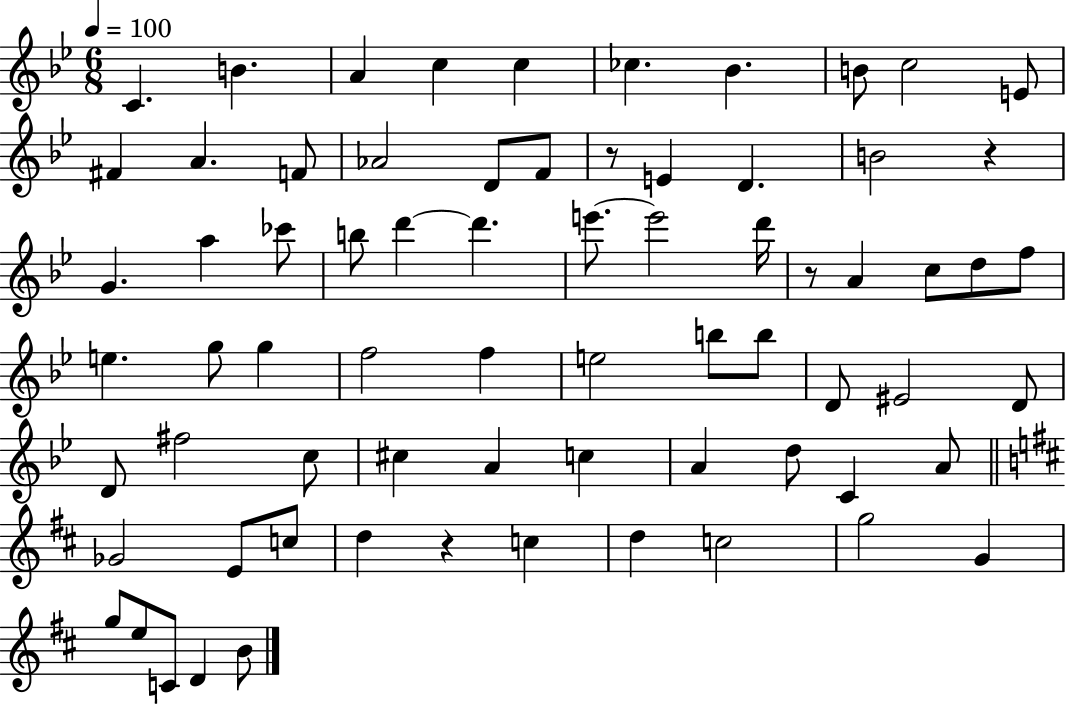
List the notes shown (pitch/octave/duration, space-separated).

C4/q. B4/q. A4/q C5/q C5/q Cb5/q. Bb4/q. B4/e C5/h E4/e F#4/q A4/q. F4/e Ab4/h D4/e F4/e R/e E4/q D4/q. B4/h R/q G4/q. A5/q Cb6/e B5/e D6/q D6/q. E6/e. E6/h D6/s R/e A4/q C5/e D5/e F5/e E5/q. G5/e G5/q F5/h F5/q E5/h B5/e B5/e D4/e E#4/h D4/e D4/e F#5/h C5/e C#5/q A4/q C5/q A4/q D5/e C4/q A4/e Gb4/h E4/e C5/e D5/q R/q C5/q D5/q C5/h G5/h G4/q G5/e E5/e C4/e D4/q B4/e